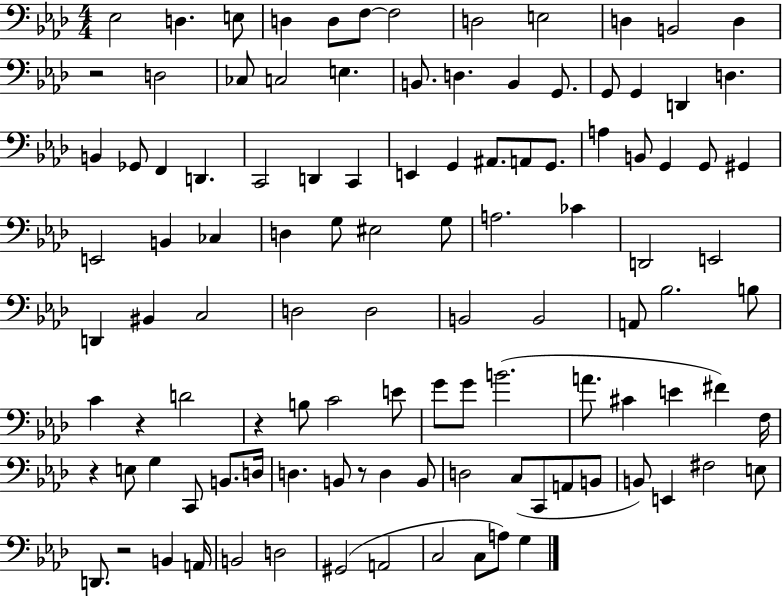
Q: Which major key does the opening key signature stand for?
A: Ab major